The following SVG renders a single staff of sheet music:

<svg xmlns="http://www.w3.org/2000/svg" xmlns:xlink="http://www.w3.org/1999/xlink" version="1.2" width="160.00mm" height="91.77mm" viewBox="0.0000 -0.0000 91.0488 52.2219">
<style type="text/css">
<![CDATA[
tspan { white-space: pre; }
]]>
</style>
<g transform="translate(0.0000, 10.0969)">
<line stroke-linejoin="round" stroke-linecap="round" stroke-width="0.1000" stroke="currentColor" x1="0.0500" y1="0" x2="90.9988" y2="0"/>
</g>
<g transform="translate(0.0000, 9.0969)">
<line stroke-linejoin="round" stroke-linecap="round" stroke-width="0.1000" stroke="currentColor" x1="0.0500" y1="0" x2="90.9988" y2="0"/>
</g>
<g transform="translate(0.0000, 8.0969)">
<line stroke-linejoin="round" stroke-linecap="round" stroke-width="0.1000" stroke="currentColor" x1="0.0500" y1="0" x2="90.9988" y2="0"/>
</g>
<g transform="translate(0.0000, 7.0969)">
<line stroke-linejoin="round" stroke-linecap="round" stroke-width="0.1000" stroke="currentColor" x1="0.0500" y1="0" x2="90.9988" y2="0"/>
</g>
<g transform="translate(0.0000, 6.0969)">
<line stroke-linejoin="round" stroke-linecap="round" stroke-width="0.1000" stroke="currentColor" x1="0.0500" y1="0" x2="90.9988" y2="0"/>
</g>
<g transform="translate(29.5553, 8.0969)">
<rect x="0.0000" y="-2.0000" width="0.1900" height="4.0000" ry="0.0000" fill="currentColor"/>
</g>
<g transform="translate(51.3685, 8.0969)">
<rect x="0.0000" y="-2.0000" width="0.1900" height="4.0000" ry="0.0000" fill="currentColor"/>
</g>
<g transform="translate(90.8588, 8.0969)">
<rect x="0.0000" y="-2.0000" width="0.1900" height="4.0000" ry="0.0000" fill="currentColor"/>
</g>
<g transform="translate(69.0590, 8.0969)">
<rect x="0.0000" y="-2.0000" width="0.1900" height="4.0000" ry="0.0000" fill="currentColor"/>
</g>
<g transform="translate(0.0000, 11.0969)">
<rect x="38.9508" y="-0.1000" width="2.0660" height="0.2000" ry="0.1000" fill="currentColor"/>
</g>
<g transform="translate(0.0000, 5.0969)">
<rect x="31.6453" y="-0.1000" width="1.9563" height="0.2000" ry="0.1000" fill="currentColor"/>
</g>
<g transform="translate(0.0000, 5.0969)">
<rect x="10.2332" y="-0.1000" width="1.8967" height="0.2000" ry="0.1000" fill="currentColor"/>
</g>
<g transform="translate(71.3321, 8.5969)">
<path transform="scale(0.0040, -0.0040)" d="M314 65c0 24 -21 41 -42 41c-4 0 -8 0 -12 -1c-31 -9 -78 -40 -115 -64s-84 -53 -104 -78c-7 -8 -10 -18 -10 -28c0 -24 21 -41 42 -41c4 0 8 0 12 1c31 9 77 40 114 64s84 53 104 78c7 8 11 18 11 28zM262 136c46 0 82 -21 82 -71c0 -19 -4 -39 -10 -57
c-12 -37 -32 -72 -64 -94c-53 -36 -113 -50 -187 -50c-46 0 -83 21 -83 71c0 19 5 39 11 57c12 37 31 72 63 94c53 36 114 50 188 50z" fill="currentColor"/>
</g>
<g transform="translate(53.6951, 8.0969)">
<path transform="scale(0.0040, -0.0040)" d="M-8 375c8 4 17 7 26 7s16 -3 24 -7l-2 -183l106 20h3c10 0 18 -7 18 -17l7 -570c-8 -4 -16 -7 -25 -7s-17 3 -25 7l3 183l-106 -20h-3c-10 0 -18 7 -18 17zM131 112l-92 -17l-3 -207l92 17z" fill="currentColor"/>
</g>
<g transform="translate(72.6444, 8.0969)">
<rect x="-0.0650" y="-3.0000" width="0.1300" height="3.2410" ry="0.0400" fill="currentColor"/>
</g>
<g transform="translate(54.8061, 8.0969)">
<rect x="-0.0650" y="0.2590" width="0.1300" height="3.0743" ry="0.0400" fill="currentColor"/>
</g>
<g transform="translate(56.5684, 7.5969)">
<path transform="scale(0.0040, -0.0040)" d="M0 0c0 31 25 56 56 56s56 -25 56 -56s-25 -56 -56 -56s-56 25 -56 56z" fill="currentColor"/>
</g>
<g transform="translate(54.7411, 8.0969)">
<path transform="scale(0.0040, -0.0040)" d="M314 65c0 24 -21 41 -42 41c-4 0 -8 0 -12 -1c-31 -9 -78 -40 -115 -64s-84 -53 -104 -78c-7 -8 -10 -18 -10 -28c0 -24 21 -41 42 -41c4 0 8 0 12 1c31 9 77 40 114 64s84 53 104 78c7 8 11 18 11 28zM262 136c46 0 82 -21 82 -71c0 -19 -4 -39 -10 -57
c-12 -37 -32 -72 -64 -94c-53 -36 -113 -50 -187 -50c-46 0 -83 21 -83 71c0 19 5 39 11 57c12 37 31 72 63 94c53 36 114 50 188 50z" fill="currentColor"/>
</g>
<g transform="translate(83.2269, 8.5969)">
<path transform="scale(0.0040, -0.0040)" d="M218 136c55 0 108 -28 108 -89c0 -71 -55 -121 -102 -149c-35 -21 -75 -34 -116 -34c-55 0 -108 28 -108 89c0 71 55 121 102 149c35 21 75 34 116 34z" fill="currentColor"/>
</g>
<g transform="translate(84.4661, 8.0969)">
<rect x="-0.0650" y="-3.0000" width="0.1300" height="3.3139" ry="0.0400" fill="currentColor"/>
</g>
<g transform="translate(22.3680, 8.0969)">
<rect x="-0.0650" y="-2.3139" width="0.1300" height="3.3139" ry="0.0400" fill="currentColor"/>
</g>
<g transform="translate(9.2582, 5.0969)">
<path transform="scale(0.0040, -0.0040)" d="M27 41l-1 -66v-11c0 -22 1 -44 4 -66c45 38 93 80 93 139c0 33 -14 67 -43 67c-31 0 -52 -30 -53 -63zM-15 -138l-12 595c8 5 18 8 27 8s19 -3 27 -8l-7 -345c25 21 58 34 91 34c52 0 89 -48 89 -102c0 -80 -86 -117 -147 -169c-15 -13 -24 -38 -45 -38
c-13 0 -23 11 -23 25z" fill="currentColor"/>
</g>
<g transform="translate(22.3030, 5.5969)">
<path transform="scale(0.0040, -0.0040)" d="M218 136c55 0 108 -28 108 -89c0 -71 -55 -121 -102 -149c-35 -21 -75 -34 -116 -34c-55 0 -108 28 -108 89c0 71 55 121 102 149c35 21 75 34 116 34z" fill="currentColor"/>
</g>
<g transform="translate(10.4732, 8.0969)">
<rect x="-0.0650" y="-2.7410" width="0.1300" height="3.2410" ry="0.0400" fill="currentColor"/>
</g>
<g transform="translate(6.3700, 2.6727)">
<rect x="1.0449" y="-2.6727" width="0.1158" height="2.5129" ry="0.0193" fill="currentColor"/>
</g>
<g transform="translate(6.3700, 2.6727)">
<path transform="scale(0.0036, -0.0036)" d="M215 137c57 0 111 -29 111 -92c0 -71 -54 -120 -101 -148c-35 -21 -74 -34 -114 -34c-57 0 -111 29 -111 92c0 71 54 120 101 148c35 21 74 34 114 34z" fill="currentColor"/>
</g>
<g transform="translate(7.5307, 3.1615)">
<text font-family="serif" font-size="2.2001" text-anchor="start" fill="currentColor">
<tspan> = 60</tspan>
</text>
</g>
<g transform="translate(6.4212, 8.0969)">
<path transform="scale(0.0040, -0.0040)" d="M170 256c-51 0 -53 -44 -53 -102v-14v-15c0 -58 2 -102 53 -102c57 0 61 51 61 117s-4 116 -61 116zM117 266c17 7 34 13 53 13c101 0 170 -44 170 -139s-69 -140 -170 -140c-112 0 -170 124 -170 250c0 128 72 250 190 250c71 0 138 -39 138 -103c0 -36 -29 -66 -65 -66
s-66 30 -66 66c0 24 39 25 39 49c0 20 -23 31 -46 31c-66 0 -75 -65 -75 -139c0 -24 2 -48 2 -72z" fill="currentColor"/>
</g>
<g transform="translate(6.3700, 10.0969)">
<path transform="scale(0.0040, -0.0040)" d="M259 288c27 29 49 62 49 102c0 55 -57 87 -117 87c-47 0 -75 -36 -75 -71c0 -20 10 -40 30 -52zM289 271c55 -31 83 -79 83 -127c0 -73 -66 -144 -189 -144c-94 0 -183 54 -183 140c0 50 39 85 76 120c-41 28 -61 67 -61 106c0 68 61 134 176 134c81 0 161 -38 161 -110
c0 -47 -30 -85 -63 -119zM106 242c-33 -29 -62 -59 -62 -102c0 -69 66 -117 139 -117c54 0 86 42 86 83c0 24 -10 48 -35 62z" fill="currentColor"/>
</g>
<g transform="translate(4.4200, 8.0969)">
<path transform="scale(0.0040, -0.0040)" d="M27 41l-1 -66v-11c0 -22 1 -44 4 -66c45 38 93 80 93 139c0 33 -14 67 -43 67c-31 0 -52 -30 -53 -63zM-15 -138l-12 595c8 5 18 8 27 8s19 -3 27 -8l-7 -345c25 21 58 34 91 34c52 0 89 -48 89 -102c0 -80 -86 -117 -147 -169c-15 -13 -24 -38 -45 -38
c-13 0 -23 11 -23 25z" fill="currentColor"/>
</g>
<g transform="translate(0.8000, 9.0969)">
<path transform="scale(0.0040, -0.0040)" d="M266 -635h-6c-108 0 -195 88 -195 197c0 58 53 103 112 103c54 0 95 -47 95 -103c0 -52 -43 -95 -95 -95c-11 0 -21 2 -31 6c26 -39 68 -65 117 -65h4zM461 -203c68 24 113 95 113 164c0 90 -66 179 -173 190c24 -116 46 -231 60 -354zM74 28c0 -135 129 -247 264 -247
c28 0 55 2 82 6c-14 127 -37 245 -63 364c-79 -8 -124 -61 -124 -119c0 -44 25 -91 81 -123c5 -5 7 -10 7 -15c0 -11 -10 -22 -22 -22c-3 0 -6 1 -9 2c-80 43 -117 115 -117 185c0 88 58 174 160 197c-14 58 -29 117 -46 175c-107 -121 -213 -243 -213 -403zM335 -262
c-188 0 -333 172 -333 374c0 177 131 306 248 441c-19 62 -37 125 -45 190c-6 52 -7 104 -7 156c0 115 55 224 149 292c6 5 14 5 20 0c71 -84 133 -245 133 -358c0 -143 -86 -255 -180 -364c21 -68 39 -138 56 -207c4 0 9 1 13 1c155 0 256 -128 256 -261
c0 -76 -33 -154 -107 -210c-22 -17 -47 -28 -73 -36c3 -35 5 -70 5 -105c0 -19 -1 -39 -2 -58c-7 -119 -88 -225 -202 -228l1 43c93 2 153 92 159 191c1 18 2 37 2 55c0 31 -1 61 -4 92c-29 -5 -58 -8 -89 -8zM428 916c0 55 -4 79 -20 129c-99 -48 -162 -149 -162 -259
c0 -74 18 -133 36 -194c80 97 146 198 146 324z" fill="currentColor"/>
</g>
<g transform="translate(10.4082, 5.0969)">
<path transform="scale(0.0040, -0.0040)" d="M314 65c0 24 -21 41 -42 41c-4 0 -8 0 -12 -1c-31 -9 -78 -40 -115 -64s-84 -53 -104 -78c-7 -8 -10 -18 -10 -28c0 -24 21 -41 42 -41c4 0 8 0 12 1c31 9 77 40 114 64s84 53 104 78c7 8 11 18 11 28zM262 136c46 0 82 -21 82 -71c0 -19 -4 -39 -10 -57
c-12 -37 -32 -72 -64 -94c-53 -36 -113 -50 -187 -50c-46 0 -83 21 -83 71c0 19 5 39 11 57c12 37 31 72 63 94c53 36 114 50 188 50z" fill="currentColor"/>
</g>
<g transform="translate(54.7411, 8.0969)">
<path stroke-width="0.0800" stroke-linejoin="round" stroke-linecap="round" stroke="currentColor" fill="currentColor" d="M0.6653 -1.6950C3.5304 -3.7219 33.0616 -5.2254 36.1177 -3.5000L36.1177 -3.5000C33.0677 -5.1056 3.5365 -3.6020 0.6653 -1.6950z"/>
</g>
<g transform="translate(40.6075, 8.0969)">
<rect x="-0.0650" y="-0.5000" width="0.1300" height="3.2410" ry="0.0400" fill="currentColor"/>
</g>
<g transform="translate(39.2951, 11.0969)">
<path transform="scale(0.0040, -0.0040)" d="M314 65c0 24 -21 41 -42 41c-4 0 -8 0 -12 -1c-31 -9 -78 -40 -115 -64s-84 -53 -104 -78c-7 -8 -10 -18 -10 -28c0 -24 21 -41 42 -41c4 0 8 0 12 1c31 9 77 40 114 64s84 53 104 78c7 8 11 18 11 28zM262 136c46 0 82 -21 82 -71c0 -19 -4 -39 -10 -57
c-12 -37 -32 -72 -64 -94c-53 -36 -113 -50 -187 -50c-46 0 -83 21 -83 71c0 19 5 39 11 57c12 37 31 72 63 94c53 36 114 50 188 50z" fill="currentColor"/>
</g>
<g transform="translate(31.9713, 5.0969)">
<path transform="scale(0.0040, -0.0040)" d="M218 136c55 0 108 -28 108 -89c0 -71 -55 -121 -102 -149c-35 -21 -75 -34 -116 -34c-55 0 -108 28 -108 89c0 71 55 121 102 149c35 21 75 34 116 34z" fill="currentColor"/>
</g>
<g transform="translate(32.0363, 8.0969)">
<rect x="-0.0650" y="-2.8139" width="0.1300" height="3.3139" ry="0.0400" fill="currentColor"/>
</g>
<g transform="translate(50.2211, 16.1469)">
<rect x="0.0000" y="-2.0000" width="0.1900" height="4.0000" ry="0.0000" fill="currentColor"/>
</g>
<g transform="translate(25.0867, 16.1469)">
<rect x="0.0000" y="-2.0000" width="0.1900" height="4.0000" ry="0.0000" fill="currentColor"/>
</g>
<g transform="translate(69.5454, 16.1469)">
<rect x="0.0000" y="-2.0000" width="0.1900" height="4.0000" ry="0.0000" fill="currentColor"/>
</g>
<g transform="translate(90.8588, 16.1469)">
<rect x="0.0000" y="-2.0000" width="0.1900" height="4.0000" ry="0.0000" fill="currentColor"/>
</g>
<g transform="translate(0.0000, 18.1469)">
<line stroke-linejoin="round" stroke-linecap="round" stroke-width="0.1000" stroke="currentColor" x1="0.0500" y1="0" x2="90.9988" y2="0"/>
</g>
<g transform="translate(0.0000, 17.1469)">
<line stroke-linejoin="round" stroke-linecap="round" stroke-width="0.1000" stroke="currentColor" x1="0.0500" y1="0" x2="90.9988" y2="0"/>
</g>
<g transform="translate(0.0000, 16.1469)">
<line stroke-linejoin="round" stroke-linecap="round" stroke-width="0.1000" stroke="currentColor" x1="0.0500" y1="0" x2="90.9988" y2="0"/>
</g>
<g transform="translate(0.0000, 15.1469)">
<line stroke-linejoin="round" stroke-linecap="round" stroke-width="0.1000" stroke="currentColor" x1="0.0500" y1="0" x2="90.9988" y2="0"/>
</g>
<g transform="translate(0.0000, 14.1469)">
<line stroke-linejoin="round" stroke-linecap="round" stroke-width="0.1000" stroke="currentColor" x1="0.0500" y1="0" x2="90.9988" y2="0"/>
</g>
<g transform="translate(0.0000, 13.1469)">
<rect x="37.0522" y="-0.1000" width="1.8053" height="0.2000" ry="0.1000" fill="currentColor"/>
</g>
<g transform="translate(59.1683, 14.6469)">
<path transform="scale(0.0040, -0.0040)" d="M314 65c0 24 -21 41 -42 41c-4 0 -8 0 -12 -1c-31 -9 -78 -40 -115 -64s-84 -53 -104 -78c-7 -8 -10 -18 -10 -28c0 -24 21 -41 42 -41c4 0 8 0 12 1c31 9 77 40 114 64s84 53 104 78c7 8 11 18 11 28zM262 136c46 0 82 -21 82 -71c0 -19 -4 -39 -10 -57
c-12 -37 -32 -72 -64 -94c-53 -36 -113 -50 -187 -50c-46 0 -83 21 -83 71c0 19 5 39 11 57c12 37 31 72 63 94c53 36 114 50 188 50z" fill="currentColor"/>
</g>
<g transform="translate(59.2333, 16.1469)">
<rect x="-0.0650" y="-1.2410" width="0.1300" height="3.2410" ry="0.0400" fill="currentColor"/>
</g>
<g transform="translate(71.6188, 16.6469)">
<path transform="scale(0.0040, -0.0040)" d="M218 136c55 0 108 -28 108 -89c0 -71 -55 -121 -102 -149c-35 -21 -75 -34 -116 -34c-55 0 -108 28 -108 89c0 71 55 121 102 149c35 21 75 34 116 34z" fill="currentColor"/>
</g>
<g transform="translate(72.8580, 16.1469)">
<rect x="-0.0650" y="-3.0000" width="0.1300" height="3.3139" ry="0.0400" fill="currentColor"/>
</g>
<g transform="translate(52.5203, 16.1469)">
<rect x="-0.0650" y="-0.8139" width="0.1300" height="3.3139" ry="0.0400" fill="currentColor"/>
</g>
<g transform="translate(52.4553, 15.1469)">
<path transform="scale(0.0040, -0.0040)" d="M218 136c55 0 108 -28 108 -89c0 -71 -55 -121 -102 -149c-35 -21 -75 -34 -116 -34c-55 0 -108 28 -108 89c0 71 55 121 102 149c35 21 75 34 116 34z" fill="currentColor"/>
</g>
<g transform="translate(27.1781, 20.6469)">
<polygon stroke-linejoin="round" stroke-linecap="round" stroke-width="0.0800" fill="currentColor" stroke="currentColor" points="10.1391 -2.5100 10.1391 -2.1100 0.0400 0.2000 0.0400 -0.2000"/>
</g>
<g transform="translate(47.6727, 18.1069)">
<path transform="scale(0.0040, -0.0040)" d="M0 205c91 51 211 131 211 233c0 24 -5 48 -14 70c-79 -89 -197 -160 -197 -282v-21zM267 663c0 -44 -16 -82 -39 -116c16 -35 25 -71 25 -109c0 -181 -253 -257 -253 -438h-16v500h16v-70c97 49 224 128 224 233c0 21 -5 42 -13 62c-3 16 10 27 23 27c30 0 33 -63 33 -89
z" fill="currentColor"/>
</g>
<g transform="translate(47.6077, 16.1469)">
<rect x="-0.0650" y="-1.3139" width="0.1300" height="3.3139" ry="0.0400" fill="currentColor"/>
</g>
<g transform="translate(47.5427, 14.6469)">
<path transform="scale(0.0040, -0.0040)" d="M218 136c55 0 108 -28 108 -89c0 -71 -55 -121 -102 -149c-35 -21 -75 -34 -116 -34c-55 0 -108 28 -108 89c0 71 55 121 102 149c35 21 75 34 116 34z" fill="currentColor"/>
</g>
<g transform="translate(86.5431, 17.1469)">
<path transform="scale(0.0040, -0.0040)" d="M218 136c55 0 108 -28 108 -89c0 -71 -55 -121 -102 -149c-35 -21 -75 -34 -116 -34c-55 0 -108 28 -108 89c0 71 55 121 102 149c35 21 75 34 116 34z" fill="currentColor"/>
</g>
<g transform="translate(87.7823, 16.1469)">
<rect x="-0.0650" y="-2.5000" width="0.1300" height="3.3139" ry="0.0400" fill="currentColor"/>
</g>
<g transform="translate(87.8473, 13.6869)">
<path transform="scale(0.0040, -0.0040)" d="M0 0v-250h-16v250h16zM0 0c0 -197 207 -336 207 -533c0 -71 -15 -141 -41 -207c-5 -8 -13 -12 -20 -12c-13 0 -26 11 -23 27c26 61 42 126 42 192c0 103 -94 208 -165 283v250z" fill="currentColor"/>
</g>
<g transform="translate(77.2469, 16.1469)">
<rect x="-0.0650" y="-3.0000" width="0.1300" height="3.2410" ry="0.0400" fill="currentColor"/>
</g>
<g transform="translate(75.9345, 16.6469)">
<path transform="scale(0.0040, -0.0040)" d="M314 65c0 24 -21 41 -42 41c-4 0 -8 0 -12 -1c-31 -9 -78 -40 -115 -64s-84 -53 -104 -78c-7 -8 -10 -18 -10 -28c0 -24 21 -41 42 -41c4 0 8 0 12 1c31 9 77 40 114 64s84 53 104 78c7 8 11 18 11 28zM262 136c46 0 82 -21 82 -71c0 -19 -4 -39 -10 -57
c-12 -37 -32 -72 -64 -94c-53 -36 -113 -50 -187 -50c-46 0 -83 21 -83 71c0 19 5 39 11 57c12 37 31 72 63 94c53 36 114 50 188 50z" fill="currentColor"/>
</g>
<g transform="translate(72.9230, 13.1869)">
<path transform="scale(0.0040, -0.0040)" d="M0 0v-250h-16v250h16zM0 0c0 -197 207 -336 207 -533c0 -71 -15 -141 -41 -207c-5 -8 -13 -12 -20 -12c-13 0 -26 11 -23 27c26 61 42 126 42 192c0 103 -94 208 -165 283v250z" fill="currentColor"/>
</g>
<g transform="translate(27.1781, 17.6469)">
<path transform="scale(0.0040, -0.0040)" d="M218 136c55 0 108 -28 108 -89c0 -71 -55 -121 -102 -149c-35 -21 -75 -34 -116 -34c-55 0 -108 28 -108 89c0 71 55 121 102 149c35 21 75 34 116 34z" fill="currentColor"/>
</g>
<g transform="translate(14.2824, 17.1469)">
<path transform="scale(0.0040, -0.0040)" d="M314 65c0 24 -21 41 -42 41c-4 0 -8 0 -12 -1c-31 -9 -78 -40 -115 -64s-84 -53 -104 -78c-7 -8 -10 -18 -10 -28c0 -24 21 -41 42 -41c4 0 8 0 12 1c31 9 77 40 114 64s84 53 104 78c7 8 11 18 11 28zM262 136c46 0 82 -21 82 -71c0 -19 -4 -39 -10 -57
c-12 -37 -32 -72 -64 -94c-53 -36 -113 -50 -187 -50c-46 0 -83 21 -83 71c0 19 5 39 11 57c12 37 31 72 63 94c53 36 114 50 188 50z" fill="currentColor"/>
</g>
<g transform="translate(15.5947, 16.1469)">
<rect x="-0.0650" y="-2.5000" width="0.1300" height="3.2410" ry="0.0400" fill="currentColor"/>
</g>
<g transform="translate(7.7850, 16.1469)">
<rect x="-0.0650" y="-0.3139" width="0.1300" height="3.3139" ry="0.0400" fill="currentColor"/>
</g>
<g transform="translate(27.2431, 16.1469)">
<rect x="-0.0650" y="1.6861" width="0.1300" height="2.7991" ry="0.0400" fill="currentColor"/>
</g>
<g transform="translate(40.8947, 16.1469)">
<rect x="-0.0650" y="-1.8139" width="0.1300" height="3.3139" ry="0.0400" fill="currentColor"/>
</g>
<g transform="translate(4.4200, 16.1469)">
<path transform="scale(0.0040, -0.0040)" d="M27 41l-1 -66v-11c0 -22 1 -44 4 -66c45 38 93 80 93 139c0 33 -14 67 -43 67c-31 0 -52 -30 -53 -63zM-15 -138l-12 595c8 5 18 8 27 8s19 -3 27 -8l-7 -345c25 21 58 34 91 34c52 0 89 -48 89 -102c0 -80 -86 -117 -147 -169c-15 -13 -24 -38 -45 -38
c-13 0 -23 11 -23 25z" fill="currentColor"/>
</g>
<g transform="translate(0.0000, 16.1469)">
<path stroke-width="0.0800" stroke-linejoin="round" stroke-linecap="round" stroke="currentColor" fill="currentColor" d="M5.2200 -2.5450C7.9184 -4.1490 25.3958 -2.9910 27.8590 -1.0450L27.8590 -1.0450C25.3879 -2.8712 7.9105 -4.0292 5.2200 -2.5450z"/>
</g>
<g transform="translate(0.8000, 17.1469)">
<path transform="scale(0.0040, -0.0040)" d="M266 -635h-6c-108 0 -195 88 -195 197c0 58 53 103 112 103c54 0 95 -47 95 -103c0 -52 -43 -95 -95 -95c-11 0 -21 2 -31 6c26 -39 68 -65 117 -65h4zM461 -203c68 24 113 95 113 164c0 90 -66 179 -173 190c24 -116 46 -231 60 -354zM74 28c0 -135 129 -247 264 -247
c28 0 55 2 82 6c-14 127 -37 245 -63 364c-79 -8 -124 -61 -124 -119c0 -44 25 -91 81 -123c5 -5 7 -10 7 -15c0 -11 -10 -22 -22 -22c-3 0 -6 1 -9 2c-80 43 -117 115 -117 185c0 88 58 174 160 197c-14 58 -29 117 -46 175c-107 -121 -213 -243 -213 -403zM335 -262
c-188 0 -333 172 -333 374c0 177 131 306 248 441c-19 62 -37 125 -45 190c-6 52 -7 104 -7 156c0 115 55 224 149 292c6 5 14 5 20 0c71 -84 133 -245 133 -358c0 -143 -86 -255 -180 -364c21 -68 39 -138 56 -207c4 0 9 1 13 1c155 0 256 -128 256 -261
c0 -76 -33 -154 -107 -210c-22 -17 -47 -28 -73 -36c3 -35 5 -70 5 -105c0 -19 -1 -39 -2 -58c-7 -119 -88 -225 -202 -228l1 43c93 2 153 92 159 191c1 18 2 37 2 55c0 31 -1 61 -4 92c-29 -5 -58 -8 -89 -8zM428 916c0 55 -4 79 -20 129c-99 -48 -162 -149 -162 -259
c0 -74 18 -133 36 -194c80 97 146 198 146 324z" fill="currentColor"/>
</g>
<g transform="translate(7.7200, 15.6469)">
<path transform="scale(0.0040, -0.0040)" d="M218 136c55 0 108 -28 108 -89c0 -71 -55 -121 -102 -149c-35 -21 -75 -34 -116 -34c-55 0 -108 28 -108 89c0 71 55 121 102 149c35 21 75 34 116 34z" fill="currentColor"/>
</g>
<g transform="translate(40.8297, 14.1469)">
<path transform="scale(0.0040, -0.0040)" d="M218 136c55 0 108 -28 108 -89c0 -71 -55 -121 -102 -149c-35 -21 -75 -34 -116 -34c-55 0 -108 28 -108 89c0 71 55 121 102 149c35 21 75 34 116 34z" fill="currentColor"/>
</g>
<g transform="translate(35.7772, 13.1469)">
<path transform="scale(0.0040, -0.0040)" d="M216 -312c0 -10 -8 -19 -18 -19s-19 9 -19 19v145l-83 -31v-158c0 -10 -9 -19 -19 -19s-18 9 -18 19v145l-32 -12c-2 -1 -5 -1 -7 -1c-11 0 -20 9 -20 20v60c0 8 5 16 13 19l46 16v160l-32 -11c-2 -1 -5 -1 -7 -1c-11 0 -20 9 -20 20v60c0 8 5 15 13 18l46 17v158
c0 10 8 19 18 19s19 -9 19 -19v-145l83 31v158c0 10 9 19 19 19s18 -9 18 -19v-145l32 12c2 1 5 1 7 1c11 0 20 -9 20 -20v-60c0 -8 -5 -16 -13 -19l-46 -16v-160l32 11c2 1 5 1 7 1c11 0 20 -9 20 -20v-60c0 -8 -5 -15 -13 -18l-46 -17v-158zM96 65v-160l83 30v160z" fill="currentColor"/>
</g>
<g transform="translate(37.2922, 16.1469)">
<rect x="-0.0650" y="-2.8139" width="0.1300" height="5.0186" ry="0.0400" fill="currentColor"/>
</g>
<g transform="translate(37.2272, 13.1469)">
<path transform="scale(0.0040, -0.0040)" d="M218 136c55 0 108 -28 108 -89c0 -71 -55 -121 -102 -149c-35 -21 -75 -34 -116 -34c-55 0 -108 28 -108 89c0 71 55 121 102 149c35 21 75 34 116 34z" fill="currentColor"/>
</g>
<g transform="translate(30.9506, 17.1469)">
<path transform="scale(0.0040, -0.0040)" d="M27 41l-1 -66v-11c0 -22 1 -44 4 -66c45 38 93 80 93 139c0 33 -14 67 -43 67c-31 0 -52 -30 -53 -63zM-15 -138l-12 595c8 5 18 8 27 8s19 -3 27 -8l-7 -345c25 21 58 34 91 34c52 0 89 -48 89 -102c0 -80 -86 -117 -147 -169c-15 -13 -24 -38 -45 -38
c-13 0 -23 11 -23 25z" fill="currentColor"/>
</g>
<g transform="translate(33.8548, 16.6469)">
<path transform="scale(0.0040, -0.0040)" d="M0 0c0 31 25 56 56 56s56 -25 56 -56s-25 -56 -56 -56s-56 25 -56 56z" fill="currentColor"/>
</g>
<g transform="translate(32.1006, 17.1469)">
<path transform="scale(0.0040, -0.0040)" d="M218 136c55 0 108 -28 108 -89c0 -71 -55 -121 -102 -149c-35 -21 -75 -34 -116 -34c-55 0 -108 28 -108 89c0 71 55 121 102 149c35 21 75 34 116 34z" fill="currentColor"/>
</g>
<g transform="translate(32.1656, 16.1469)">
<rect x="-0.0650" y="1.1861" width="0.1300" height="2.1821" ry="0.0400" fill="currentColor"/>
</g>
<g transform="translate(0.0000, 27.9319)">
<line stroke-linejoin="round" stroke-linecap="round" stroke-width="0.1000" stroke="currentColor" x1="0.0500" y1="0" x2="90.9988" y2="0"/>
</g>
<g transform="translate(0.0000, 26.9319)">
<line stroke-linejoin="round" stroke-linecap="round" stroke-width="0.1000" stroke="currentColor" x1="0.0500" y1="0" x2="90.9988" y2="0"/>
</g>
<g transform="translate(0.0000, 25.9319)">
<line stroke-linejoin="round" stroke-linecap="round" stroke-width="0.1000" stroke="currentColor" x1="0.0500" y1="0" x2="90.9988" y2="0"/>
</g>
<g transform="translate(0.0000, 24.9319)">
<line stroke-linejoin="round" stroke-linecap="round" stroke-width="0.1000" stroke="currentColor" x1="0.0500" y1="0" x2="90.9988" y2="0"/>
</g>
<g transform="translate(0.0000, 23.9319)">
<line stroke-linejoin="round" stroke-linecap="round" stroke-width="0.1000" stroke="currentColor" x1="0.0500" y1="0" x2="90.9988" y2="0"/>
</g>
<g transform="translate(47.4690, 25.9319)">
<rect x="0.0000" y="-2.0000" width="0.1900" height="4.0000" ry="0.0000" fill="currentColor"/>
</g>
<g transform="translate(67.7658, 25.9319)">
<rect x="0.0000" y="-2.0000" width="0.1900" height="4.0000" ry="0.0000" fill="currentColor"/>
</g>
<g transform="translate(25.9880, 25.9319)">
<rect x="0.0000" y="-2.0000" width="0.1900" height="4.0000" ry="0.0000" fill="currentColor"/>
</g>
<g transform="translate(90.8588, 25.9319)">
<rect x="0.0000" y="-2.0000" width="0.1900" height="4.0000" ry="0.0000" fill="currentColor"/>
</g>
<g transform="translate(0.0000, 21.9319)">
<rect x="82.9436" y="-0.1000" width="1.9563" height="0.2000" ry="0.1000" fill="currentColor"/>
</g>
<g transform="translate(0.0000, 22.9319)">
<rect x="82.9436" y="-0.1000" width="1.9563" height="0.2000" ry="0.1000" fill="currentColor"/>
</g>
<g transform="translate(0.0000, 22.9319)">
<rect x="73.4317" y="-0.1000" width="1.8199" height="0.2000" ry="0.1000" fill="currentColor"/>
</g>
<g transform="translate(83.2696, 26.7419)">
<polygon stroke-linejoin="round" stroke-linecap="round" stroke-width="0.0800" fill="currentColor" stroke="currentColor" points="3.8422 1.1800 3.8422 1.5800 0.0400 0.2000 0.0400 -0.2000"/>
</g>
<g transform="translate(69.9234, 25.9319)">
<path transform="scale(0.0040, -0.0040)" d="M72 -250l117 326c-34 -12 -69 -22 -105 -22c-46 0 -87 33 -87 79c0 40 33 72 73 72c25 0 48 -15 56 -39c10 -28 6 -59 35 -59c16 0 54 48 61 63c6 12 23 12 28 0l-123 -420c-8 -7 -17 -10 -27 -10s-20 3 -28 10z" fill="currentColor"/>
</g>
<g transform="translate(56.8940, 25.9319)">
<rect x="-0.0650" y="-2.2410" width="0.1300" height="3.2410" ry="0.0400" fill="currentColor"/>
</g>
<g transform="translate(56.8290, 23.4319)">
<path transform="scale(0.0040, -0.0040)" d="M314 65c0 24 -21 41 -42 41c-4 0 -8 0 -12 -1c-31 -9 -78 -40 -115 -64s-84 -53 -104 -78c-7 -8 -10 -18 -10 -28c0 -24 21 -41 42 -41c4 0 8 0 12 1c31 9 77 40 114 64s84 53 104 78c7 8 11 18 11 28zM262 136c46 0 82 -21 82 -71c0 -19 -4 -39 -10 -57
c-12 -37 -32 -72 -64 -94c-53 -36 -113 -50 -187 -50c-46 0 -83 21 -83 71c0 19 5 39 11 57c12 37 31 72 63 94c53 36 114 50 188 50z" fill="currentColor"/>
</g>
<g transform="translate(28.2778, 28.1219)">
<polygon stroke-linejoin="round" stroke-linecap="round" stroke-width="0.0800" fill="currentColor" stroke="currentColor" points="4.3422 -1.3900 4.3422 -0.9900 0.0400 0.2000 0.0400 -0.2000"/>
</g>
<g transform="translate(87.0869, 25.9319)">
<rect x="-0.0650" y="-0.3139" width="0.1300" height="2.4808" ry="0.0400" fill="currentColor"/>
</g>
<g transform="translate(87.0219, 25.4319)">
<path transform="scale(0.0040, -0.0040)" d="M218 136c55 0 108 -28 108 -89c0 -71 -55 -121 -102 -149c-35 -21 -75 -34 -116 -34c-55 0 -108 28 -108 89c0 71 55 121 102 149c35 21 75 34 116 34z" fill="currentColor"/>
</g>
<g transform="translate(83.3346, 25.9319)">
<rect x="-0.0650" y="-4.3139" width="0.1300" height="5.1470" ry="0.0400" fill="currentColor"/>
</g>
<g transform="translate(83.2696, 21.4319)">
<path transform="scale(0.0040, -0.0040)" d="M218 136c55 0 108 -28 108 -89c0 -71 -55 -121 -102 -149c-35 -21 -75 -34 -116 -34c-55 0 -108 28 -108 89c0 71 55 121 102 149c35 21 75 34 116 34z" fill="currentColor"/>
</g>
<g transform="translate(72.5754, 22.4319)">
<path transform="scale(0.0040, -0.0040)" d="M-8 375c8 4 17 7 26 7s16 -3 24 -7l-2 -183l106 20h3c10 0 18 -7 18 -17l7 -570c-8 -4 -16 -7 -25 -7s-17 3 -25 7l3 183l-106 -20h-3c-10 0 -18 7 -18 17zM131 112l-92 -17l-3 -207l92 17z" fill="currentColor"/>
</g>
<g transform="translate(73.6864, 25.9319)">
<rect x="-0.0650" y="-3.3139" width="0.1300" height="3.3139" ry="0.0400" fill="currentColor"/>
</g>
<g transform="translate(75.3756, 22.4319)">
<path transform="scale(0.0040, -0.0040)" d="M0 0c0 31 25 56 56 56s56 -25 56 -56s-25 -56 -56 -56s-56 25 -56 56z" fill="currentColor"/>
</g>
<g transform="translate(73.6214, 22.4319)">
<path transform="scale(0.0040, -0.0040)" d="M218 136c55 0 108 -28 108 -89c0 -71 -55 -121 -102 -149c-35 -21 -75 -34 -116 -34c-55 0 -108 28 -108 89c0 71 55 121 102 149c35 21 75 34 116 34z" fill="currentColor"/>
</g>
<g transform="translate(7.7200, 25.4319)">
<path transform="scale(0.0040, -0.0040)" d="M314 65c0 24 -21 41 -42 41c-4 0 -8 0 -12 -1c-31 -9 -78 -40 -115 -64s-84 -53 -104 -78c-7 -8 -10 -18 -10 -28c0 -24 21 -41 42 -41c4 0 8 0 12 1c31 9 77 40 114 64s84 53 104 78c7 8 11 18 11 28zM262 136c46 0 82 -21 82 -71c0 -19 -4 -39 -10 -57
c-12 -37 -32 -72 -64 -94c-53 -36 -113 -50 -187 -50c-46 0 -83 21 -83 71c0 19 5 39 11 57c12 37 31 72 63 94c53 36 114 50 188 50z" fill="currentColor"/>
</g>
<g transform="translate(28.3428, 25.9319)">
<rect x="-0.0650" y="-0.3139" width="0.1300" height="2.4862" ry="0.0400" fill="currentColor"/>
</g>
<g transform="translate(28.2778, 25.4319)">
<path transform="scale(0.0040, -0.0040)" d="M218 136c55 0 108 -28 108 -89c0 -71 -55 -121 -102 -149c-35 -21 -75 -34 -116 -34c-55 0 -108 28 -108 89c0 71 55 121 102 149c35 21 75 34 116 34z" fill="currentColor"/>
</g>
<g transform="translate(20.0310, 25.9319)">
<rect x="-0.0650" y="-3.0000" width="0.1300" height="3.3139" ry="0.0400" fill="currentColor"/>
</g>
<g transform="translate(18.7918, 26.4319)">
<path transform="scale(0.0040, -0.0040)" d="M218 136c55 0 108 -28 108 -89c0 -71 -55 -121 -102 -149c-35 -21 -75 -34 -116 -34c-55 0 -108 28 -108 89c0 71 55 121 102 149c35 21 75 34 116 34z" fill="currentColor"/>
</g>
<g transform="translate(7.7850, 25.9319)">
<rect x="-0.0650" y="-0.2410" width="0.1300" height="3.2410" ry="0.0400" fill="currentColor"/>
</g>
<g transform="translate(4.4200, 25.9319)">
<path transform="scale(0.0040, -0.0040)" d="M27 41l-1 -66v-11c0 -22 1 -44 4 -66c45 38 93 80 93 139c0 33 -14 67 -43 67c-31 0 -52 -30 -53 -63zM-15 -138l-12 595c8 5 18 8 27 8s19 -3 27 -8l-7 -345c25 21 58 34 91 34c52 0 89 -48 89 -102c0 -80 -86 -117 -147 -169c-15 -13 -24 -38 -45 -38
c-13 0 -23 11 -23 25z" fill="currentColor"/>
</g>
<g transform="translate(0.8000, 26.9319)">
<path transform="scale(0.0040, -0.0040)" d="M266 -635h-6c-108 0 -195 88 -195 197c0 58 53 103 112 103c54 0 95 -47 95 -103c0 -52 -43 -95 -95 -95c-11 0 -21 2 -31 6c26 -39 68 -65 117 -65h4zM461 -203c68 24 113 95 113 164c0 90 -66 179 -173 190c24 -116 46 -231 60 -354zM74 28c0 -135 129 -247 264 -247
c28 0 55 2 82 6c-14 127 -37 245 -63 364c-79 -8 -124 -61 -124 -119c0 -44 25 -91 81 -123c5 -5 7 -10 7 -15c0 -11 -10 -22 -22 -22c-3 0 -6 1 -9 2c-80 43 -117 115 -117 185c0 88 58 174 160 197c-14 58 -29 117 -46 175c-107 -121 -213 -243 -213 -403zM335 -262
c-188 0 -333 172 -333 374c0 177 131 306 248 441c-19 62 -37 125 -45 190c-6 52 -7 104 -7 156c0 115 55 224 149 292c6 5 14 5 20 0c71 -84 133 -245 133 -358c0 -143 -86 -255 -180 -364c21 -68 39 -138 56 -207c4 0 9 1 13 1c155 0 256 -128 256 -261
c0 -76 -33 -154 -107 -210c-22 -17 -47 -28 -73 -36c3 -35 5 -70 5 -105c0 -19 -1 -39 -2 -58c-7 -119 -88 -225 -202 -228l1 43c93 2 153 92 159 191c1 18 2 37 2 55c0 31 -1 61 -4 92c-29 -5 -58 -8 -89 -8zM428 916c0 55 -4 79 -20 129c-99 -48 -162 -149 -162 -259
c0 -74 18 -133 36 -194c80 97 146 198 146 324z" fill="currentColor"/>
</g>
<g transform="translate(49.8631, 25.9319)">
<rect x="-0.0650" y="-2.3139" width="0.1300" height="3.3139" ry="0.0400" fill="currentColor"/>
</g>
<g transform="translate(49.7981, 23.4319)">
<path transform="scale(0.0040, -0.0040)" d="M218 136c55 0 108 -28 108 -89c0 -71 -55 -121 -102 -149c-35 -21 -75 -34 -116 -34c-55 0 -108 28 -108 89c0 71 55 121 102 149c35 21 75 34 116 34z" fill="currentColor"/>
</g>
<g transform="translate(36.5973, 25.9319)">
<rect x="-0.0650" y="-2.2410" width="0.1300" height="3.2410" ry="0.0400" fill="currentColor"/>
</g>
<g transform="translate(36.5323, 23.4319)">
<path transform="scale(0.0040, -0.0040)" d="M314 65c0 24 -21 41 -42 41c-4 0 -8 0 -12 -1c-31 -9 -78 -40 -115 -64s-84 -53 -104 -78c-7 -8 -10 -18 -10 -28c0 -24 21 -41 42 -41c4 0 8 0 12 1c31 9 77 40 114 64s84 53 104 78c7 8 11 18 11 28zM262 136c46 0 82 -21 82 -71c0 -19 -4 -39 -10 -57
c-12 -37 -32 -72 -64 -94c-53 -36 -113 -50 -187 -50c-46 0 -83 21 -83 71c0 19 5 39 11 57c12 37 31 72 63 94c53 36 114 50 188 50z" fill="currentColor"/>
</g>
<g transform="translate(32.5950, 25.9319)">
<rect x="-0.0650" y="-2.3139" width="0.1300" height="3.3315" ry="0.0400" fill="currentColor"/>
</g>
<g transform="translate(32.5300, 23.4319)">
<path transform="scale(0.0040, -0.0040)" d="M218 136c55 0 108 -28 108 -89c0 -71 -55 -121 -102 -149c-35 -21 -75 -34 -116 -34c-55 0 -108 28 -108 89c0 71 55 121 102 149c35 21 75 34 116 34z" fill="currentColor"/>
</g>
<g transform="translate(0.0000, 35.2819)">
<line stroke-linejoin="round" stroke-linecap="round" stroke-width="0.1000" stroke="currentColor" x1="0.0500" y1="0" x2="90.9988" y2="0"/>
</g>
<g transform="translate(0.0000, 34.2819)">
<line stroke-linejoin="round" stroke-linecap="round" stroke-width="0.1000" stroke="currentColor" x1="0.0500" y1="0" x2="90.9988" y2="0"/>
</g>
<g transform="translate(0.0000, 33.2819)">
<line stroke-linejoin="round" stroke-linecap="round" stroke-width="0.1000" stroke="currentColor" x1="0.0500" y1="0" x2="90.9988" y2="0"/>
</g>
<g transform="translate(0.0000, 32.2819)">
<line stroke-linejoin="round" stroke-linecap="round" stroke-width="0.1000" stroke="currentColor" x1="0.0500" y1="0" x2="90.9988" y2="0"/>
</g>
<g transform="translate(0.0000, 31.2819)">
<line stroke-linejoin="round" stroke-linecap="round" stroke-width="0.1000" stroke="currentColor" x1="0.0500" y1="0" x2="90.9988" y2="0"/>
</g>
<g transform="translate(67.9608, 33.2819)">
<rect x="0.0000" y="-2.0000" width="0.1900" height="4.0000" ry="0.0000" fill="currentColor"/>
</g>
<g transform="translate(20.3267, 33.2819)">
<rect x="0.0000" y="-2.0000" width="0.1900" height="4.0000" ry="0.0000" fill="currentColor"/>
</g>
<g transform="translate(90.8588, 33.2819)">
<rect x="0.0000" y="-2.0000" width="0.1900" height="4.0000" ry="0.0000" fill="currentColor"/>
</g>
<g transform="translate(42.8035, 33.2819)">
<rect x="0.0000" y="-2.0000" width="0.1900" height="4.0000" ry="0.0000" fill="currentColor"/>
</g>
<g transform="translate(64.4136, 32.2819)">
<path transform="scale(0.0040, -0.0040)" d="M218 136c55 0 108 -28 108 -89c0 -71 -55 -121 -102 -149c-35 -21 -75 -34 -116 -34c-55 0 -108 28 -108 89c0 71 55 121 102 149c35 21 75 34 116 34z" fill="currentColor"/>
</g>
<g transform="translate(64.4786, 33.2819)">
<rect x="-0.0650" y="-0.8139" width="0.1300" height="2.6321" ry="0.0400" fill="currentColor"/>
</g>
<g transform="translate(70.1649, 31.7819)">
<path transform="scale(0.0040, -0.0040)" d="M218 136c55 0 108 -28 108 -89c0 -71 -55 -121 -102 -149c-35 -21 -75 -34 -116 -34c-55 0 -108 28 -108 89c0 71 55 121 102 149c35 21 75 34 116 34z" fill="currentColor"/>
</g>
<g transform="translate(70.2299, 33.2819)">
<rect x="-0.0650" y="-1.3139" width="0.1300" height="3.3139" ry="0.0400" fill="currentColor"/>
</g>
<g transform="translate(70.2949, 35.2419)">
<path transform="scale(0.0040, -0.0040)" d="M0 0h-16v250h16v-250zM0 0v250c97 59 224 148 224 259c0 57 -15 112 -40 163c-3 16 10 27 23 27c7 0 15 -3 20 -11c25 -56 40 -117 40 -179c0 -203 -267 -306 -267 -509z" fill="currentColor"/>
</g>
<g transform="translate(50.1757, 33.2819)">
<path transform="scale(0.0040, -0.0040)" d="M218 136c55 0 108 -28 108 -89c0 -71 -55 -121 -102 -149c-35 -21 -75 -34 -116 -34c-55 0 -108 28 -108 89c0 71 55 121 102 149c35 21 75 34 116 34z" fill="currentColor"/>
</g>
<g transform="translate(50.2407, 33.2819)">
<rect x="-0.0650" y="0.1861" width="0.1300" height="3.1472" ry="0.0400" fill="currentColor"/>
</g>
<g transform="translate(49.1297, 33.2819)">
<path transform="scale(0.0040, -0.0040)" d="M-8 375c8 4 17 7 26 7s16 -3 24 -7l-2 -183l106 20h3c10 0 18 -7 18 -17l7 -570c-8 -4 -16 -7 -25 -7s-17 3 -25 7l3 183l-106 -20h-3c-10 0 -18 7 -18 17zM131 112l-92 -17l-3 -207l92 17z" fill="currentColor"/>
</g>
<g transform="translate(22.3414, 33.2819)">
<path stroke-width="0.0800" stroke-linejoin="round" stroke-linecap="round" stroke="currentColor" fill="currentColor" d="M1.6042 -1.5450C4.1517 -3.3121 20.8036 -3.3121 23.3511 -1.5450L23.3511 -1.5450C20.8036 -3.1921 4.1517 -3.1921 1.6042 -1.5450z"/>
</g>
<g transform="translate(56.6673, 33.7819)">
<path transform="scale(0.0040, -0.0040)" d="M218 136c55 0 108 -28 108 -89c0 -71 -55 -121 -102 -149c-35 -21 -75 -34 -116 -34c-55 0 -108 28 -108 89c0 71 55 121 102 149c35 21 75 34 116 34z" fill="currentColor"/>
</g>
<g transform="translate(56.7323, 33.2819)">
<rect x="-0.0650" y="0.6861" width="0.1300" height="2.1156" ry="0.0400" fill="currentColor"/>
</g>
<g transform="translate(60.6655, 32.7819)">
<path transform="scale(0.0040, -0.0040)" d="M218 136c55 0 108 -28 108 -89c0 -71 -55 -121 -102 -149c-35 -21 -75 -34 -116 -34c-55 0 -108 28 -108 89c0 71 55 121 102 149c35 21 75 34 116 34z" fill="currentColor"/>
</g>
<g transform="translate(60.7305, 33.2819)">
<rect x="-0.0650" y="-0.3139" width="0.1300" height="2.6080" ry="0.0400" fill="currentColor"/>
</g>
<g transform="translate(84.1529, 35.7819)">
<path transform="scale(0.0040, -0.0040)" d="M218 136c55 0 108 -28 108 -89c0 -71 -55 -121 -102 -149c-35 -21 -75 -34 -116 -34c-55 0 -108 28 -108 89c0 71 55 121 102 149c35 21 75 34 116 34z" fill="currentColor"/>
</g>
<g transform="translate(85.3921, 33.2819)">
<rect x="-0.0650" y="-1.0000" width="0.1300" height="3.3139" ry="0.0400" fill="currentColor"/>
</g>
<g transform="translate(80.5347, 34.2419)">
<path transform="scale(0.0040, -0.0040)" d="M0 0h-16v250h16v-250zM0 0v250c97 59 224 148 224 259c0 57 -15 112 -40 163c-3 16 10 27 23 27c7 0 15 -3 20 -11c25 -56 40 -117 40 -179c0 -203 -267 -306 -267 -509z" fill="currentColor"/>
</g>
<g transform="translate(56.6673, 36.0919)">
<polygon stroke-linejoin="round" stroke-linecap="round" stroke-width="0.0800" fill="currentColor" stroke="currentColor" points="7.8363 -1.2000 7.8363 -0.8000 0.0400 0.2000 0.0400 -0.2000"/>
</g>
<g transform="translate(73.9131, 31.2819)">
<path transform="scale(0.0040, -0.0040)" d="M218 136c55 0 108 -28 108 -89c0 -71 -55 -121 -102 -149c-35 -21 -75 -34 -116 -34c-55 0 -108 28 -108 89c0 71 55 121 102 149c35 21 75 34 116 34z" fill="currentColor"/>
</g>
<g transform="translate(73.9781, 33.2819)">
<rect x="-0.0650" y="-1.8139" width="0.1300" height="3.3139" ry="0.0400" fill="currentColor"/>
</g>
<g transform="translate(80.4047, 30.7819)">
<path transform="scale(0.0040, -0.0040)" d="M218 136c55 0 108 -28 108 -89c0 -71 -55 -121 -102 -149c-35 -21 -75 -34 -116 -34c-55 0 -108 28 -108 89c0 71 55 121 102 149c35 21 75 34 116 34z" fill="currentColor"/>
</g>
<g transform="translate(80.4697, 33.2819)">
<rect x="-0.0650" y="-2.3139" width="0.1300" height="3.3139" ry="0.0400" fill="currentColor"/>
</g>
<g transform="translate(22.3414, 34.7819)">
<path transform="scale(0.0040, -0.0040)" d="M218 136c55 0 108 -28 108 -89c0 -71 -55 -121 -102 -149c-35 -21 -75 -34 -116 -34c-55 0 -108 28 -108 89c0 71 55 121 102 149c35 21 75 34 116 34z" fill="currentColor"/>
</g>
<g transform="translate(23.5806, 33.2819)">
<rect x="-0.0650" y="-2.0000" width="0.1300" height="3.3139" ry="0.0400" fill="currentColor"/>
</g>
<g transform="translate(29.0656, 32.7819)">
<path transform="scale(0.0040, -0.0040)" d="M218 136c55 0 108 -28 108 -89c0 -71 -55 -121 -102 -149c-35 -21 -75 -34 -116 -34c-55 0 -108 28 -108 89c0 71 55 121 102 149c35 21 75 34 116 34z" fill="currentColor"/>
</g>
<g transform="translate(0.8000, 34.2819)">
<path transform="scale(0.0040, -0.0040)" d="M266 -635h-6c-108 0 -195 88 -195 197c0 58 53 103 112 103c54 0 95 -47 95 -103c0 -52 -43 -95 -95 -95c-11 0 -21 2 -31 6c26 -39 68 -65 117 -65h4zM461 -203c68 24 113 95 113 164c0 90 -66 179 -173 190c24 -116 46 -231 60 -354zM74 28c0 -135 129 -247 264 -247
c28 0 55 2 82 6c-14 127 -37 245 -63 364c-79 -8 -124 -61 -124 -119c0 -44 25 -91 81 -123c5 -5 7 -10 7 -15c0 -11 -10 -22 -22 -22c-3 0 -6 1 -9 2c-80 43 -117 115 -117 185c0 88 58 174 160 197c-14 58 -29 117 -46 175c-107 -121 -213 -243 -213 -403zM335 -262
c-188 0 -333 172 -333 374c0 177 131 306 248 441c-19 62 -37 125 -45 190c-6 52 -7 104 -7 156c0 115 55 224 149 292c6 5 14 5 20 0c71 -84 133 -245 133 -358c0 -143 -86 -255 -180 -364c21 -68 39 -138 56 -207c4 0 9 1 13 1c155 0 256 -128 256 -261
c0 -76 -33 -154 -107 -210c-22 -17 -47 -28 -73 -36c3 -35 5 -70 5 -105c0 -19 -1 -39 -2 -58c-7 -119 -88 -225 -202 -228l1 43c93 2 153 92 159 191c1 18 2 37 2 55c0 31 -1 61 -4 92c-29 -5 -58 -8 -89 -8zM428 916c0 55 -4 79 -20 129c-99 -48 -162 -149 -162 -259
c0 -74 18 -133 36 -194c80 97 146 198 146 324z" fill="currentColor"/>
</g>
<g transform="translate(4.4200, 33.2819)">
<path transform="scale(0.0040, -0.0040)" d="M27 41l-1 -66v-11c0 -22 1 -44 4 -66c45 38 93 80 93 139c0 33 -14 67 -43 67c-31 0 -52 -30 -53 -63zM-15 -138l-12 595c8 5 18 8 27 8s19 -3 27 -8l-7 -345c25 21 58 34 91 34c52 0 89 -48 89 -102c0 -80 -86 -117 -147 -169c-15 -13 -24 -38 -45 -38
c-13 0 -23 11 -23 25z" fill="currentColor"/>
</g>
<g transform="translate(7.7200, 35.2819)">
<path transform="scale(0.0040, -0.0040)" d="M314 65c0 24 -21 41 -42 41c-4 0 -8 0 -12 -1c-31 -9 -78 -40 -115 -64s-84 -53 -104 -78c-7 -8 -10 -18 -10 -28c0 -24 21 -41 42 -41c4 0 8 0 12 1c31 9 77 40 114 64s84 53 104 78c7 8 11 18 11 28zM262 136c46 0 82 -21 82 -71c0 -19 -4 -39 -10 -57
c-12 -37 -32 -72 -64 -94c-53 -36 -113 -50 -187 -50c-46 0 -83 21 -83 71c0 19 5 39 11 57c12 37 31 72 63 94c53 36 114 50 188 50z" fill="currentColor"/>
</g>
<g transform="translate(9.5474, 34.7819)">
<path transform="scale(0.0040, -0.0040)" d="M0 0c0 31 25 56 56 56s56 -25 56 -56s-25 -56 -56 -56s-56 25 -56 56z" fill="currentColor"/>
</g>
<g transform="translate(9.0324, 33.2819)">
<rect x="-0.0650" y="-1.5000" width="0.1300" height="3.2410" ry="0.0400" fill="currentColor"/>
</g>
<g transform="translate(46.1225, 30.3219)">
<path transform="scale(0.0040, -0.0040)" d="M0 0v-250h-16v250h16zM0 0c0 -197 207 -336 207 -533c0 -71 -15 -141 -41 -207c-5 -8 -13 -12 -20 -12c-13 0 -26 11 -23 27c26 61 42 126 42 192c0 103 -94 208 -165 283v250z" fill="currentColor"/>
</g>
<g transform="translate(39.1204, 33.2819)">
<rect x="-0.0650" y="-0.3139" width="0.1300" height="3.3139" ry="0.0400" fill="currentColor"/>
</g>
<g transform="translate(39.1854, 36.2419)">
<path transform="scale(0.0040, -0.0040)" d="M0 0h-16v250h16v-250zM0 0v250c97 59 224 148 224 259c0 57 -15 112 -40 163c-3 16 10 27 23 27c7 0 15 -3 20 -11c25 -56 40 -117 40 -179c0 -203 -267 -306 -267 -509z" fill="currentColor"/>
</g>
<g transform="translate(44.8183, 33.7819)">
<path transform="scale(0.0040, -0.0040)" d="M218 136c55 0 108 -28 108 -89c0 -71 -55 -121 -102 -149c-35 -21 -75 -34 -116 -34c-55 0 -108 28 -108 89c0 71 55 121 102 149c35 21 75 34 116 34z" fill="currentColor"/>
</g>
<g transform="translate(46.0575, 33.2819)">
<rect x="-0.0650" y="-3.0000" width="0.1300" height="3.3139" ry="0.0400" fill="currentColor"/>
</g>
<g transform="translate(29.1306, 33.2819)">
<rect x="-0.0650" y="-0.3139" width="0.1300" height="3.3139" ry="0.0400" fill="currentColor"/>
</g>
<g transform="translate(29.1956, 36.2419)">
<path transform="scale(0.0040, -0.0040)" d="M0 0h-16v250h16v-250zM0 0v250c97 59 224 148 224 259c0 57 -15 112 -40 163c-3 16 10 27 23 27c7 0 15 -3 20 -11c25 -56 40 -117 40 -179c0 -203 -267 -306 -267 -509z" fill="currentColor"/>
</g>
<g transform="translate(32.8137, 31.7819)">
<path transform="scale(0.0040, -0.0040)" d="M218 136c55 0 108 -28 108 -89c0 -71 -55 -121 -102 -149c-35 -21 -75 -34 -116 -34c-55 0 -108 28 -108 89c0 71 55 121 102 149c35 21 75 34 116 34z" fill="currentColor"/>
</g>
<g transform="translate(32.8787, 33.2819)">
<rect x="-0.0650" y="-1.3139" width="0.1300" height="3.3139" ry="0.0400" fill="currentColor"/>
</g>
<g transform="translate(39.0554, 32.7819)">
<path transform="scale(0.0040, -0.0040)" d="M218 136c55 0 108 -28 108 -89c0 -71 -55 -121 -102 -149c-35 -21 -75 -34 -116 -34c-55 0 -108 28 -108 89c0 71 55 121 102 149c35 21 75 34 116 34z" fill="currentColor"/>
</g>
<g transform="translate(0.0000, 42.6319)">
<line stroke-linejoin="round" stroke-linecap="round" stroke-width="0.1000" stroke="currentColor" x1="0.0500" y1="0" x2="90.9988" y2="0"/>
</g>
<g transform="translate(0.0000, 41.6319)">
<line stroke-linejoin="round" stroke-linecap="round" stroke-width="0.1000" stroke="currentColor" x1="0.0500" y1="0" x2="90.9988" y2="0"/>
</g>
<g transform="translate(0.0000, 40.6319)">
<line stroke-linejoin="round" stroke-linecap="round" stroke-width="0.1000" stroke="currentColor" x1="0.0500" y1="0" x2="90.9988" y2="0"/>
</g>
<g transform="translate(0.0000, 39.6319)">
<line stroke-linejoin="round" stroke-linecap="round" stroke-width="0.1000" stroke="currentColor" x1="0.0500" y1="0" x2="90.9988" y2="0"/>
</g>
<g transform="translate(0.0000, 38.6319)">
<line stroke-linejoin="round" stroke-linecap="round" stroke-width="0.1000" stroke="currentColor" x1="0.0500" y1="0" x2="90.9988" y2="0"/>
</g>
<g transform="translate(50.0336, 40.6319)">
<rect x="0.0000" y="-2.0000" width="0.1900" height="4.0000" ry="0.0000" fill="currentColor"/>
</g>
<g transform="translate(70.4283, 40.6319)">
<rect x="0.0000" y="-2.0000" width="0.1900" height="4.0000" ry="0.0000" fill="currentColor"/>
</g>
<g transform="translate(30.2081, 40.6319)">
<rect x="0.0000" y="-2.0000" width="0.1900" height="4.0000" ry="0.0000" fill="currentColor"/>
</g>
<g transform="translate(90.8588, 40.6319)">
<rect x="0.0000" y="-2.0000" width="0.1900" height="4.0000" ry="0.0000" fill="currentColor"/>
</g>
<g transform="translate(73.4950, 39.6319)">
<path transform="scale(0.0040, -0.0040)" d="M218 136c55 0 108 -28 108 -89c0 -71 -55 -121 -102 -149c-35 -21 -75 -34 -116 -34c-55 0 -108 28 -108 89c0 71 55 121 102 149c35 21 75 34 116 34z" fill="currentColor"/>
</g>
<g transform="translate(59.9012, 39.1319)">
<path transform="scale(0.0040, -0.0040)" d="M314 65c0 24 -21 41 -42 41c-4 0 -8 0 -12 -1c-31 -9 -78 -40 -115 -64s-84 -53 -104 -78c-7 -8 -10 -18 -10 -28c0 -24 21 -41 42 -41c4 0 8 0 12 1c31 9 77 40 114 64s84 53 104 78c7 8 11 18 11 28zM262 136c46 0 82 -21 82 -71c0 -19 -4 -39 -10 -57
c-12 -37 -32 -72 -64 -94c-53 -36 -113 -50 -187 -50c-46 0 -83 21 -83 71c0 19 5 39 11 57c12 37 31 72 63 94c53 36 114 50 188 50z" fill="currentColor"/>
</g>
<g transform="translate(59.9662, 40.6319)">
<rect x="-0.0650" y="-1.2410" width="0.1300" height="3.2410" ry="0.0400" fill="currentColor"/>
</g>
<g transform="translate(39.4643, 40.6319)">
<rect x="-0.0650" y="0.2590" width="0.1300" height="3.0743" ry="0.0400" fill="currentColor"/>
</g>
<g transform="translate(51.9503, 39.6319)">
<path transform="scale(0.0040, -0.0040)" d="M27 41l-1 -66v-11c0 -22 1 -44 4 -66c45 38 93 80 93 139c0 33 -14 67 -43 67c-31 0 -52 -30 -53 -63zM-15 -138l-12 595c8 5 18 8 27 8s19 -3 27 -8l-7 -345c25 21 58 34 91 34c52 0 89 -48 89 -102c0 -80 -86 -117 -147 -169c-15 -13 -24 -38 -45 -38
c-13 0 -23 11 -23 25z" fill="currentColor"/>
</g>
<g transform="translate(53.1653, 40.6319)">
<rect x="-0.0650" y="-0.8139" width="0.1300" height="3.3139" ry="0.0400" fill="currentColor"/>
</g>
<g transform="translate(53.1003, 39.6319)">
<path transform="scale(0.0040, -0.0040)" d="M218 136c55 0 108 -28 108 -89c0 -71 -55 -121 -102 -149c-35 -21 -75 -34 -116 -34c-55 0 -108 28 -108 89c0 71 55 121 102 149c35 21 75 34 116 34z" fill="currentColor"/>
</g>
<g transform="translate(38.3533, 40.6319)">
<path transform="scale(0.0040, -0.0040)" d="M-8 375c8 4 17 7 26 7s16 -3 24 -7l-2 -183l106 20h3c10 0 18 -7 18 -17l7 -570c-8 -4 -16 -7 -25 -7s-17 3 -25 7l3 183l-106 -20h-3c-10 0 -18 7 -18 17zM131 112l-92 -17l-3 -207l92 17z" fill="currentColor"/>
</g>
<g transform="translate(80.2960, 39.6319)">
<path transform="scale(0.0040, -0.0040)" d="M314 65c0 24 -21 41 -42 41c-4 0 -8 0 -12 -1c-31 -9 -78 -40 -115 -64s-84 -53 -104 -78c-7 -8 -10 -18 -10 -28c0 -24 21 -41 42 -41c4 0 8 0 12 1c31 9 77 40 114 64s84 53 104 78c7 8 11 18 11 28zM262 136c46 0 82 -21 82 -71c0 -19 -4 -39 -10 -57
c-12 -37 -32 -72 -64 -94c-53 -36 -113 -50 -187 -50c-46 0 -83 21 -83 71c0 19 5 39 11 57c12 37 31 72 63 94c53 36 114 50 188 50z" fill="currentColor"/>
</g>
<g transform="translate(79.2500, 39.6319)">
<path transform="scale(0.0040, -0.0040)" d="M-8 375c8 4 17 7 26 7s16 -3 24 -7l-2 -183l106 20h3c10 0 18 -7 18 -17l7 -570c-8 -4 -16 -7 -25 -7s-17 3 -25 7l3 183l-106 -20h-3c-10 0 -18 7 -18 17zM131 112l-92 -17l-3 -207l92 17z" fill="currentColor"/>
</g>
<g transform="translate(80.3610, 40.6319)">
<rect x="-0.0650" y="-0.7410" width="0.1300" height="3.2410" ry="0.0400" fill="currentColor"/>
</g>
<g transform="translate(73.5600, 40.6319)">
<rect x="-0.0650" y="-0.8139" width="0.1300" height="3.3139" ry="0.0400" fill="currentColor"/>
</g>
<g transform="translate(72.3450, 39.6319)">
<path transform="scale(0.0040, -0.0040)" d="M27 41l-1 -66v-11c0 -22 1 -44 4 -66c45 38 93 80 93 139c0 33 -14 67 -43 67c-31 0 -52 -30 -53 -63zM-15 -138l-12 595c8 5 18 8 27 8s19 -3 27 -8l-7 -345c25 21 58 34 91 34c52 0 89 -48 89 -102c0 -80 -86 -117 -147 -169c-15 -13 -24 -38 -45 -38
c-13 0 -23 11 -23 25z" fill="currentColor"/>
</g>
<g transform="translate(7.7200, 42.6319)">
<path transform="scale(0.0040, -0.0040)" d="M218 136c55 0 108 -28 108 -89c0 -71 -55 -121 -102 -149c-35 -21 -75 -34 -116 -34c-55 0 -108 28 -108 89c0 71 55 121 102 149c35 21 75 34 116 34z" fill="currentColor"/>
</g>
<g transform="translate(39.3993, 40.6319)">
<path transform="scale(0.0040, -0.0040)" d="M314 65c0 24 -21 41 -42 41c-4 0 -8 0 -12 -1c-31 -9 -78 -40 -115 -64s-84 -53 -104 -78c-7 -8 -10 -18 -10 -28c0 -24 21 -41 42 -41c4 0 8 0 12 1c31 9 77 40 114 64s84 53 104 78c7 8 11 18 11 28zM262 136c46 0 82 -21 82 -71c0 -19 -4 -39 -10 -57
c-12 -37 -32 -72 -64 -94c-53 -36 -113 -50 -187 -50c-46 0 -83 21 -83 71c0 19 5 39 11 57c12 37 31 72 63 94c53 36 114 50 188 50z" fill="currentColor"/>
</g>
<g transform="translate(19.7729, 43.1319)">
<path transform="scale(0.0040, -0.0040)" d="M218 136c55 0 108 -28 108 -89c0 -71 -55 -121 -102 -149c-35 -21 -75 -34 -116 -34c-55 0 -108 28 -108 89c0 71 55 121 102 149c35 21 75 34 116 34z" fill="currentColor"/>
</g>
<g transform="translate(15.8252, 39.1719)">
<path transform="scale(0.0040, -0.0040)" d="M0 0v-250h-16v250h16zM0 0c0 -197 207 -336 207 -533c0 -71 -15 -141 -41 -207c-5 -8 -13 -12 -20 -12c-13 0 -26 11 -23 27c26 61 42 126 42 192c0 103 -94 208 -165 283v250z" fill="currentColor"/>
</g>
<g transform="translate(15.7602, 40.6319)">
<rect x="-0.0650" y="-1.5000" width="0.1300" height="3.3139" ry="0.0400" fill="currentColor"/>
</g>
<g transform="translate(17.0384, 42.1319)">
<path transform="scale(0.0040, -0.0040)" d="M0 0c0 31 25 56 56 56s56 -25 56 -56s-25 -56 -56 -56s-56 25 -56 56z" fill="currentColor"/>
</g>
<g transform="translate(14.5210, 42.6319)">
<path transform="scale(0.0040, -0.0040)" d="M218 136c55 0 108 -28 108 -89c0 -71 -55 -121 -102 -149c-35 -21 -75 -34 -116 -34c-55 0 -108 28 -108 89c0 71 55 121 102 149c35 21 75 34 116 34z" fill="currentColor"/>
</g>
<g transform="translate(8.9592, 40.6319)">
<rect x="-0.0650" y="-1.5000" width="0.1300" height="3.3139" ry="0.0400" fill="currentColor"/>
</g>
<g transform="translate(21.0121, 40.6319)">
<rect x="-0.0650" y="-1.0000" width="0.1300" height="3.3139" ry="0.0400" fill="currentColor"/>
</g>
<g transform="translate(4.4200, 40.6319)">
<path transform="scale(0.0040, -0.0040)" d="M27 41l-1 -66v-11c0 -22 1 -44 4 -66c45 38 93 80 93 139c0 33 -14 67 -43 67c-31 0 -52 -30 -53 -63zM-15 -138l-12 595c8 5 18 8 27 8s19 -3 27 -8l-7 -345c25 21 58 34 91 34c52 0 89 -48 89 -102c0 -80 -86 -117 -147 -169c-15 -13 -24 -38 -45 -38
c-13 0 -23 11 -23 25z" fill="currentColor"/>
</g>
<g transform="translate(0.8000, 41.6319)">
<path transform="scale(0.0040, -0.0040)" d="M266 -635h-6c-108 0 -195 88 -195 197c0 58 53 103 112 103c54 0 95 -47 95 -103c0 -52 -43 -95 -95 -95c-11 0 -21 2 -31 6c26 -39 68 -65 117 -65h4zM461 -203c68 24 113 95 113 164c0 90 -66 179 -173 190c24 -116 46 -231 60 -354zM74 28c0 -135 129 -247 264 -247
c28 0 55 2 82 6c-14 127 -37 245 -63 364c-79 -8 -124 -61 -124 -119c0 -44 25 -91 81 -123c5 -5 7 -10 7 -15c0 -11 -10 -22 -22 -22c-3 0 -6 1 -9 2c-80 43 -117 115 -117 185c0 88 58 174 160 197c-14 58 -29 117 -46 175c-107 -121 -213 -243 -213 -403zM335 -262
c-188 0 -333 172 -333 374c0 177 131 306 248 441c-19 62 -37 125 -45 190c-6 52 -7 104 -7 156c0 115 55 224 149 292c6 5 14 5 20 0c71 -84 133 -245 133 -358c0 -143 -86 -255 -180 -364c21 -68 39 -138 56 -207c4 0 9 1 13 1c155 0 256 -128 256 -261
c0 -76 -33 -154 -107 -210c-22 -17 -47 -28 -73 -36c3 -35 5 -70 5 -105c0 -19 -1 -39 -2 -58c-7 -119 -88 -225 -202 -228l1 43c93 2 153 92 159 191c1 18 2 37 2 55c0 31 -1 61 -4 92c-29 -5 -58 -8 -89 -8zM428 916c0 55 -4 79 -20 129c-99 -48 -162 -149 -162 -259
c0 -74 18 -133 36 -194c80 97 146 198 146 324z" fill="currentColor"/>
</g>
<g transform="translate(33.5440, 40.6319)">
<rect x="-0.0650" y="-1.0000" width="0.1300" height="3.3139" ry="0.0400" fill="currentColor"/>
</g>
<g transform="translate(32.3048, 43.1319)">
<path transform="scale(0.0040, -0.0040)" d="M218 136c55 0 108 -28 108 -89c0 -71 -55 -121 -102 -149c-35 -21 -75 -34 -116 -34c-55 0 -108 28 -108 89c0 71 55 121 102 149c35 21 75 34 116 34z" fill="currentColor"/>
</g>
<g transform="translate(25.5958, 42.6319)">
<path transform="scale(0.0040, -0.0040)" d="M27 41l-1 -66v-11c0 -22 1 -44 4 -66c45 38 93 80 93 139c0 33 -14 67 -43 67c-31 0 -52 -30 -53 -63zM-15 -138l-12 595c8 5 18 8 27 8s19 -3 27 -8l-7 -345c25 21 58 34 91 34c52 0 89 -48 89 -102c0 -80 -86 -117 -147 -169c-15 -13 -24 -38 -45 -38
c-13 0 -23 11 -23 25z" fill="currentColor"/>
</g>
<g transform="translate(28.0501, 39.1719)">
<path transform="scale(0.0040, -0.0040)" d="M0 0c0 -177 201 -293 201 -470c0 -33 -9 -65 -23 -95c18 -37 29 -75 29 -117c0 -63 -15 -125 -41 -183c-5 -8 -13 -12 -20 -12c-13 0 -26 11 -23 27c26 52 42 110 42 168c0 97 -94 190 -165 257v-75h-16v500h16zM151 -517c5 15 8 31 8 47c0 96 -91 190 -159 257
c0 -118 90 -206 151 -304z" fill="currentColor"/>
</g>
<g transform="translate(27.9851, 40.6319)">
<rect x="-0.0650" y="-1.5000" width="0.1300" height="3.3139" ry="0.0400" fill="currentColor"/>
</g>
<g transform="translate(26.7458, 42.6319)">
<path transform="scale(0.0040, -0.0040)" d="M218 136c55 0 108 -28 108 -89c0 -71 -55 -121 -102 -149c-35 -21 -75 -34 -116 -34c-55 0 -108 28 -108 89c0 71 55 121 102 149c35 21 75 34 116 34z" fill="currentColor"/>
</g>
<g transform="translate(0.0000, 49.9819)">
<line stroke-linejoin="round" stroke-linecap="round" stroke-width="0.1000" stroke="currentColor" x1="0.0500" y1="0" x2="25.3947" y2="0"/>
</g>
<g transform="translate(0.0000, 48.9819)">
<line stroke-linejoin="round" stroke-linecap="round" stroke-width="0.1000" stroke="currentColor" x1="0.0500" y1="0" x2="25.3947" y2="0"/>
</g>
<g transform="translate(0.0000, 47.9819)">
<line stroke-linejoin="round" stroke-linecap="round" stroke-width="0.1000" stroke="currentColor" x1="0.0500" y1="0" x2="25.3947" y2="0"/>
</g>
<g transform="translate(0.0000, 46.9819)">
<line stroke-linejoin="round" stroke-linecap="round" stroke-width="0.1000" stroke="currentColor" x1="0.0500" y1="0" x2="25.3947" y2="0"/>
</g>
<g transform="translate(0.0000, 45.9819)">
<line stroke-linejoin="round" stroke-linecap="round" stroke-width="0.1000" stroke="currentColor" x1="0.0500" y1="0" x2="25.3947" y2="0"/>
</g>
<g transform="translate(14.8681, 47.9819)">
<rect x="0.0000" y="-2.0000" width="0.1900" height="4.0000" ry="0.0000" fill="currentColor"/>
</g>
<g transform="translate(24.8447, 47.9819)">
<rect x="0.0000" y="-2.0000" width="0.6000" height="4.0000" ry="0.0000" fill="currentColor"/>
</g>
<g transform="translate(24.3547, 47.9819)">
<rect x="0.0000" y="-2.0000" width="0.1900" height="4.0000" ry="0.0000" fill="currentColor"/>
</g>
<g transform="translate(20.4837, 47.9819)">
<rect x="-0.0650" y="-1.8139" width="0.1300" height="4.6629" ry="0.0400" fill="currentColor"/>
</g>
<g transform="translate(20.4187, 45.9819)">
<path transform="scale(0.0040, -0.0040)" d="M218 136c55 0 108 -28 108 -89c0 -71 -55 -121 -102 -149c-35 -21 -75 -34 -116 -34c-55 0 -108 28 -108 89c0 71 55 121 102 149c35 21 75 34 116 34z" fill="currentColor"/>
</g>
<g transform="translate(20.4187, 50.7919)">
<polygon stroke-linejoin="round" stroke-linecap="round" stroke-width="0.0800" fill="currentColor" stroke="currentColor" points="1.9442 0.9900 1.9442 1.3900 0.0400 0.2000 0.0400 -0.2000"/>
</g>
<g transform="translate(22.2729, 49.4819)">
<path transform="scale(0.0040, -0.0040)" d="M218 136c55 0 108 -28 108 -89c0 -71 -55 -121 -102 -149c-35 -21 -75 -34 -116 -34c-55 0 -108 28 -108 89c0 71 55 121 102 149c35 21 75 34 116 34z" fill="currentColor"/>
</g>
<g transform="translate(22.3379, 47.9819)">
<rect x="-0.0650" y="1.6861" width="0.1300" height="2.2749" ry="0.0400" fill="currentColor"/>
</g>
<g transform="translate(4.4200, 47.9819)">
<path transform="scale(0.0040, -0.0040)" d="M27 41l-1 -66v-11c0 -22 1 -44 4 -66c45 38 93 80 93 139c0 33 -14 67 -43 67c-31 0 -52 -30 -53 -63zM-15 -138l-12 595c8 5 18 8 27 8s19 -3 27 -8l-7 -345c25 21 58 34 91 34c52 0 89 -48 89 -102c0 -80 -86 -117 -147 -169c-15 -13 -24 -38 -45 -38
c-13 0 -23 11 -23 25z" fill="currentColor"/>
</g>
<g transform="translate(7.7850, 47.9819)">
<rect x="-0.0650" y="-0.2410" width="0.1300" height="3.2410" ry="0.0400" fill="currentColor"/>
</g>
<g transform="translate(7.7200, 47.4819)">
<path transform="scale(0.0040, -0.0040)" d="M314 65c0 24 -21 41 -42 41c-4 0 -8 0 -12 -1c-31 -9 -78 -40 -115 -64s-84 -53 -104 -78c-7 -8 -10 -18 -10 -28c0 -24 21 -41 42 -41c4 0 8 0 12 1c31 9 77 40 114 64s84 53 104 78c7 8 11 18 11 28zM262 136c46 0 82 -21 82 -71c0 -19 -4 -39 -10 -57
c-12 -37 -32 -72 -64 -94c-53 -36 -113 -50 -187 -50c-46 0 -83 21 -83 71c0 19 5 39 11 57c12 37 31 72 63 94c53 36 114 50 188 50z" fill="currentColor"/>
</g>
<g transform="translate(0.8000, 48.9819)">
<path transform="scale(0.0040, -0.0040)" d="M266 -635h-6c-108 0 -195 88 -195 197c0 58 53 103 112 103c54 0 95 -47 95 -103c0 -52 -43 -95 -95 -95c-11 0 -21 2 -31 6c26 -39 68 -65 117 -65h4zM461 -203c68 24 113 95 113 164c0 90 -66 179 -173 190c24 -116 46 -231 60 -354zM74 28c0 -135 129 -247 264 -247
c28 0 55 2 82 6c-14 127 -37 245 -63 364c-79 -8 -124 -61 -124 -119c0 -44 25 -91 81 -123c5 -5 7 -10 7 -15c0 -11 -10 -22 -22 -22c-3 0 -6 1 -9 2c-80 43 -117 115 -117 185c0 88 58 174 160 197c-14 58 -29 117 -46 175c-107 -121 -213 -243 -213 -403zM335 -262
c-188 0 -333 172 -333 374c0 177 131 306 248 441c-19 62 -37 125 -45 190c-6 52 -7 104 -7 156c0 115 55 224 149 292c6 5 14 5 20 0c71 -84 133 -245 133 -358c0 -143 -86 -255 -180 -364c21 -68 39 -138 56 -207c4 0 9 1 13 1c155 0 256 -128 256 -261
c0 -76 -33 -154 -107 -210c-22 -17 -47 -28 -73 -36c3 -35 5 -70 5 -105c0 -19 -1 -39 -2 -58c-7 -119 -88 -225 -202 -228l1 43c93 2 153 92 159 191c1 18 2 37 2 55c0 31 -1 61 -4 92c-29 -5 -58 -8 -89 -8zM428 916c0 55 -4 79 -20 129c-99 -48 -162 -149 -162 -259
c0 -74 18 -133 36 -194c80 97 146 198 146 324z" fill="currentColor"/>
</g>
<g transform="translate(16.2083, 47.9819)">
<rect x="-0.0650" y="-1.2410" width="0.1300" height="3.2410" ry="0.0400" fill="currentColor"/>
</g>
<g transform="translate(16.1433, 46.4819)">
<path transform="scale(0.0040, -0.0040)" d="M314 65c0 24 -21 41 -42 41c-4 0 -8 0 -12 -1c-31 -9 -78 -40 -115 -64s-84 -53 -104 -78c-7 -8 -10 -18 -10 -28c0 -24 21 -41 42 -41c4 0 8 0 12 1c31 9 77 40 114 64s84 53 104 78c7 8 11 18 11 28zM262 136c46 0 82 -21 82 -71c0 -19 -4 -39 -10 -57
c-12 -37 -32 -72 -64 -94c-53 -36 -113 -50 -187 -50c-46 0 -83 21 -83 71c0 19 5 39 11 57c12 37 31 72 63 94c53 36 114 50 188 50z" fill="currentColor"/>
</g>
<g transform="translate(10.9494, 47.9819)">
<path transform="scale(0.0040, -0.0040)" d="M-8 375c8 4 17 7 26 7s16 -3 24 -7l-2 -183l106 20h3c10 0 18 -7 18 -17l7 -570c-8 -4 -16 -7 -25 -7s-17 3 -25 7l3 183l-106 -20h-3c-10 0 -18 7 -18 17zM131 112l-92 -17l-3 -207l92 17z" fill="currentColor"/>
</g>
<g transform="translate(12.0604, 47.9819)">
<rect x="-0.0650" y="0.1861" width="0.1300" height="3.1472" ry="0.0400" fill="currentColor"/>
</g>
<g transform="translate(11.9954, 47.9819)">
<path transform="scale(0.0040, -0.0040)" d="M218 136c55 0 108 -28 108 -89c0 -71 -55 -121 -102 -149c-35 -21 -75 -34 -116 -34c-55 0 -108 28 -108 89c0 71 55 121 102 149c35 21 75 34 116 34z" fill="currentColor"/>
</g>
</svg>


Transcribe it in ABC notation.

X:1
T:
M:6/8
L:1/8
Q:1/4=60
K:F
_a4 g2 | a2 C4 | (=B6 | A4 A2 |
c2 G4 | F) _G3/2 ^a f2 e/2 | d2 e4 | A A4 G |
c4 A2 | c g g4 | g2 g4 | z =b3 d' c |
E6 | (F2 c e2 c | A) =B2 A c d | e f2 g D2 |
E2 E3/2 D2 _E/2 | D2 =B4 | _d2 e4 | _d2 =d4 |
c4 =B2 | e4 f F |]